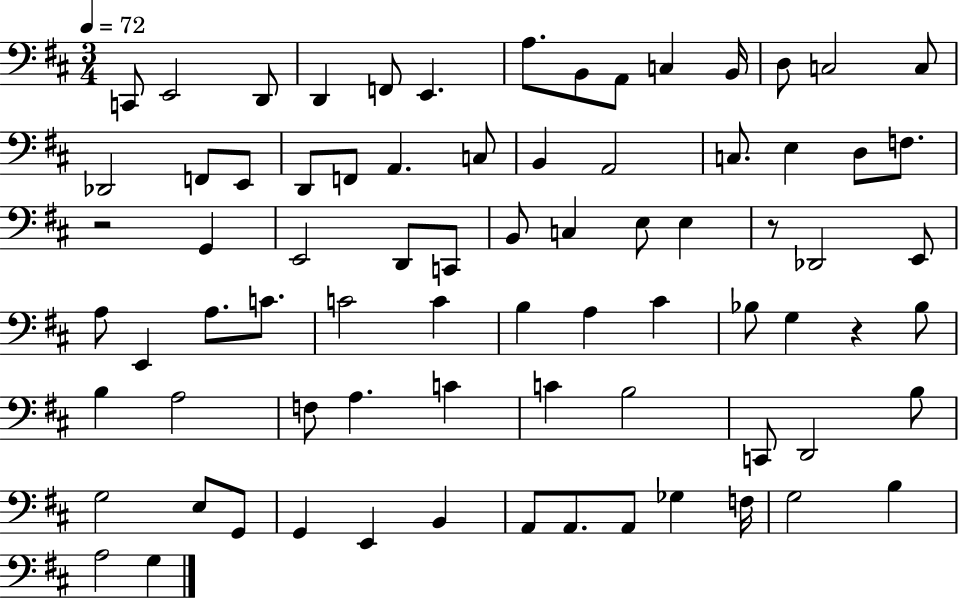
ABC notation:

X:1
T:
M:3/4
L:1/8
Q:1/4=72
K:D clef=bass
=C,, E,,4 D,, | D,,2 =F,, E,,3 | A,3/2 B,, A,, =C,2 B,,/2 | D, =C,4 =C, |
_D,,4 =F,, E,, | D,, =F,, A,,3 =C, | B,,2 A,,4 | =C,3/2 E,2 D, =F,3/2 |
z4 G,,2 | E,,4 D,, =C,, | B,, =C,2 E, E,2 | z _D,,4 E,, |
A, E,,2 A,3/2 =C3/2 | =C4 =C2 | B,2 A,2 C2 | _B, G,2 z2 _B, |
B,2 A,4 | =F, A,3 =C2 | =C2 B,4 | =C,, D,,4 B, |
G,4 E, G,, | G,,2 E,,2 B,,2 | A,, A,,3/2 A,, _G,2 =F,/2 | G,4 B,2 |
A,4 G,2 |]